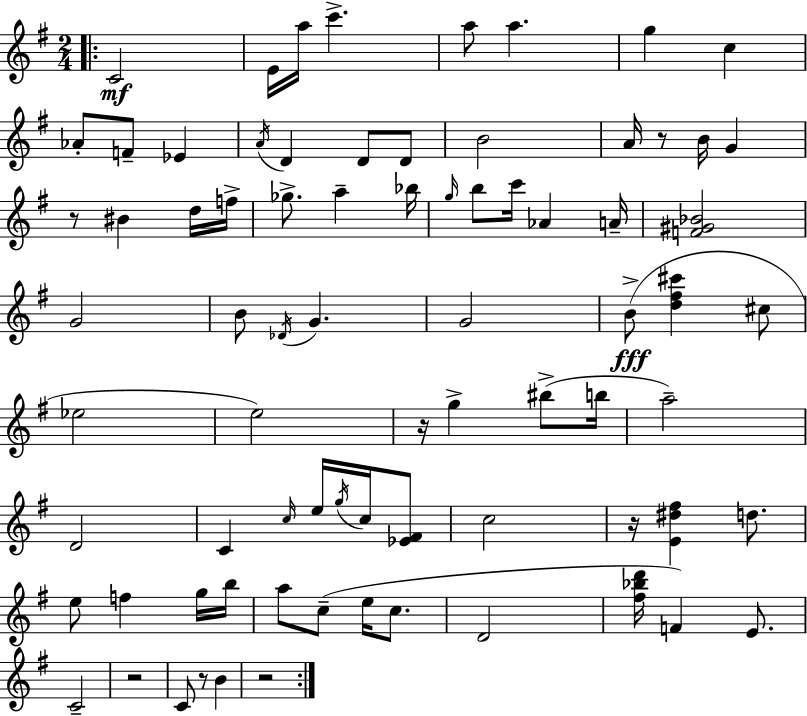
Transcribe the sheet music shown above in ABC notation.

X:1
T:
M:2/4
L:1/8
K:Em
|: !mf!C4 | E/2 a/2 !accent!c'3 | a a3 | g2 c2 |
._A !tenuto!=F _E2 | {/A/2} D2 D D | B4 | A/2 z B/2 G2 |
z ^B2 d/2 !accent!=f/2 | !accent!_g3/2 !tenuto!a2 _b/2 | {g/2} b c'/2 _A2 !tenuto!=A/2 | [=F^G_B]4 |
G4 | B {/_D/2} G3 | G4 | (!fff!!accent!B [df^c']2 ^c |
_e4 | e4) | z/2 !accent!g2 (!accent!^b =b/2 | !tenuto!a4) |
D4 | C2 {c/2} e/2 {/g/2} c/2 [_EF] | c4 | z/2 [E^df]2 =d3/2 |
e =f2 g/2 b/2 | a (!tenuto!c e/2 c3/2 | D4 | [f_bd']/2 =F2) E3/2 |
!tenuto!C4 | z4 | C z B2 | z4 :|